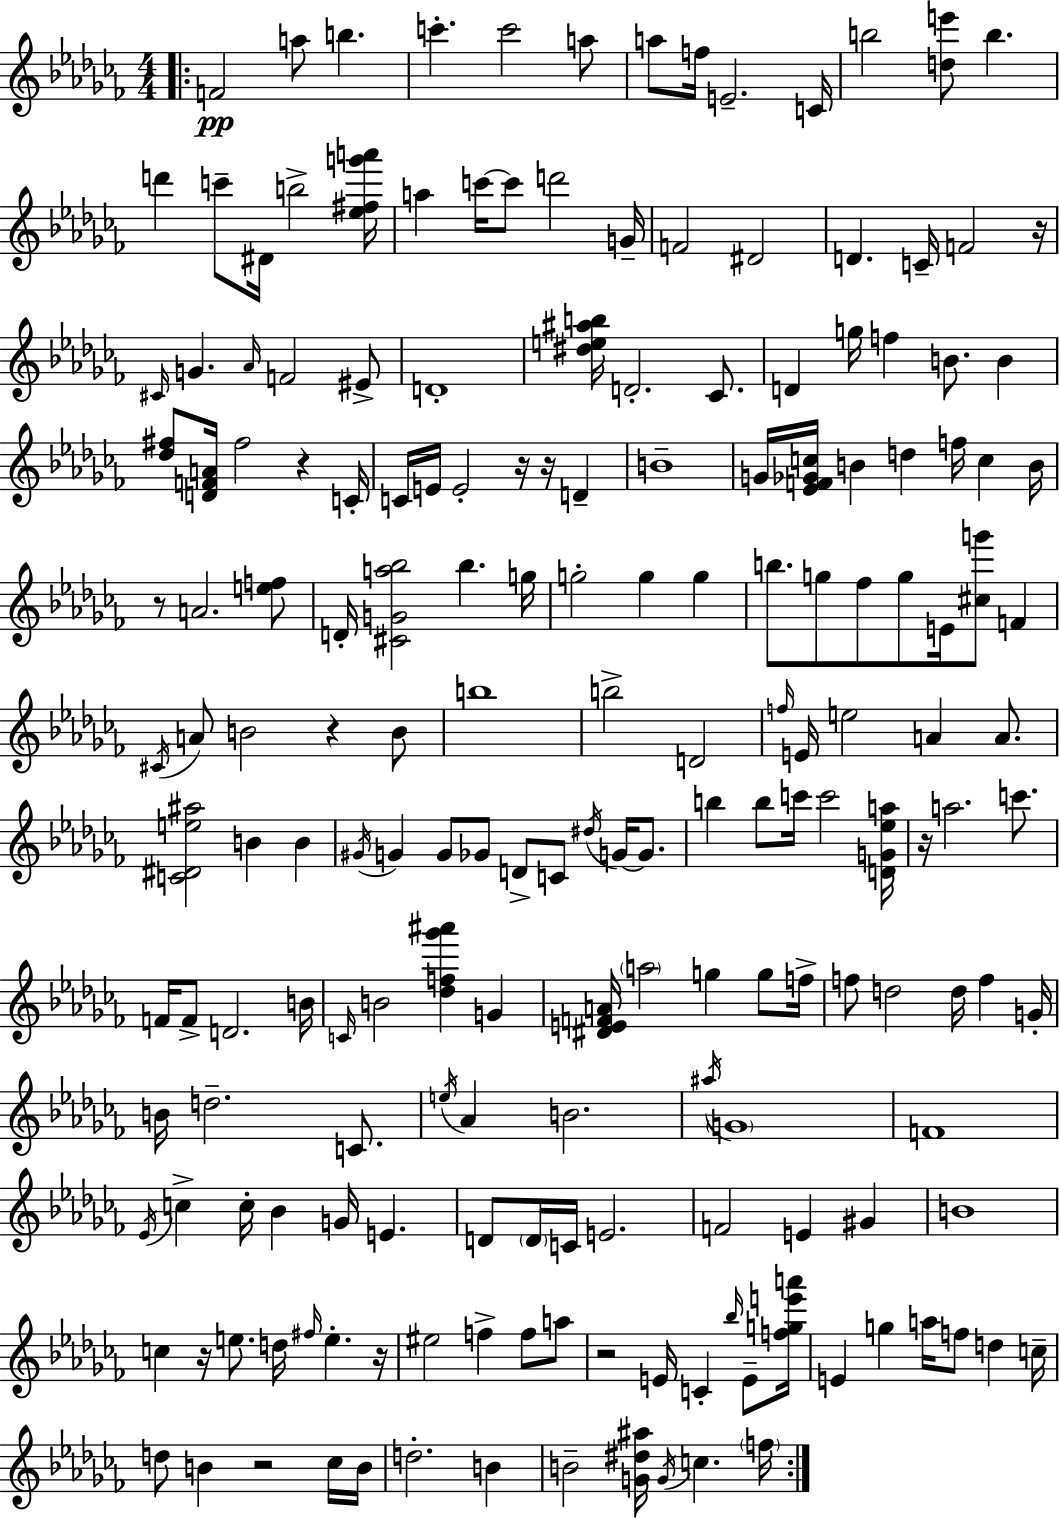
{
  \clef treble
  \numericTimeSignature
  \time 4/4
  \key aes \minor
  \repeat volta 2 { \bar ".|:" f'2\pp a''8 b''4. | c'''4.-. c'''2 a''8 | a''8 f''16 e'2.-- c'16 | b''2 <d'' e'''>8 b''4. | \break d'''4 c'''8-- dis'16 b''2-> <ees'' fis'' g''' a'''>16 | a''4 c'''16~ c'''8 d'''2 g'16-- | f'2 dis'2 | d'4. c'16-- f'2 r16 | \break \grace { cis'16 } g'4. \grace { aes'16 } f'2 eis'8-> | d'1-. | <dis'' e'' ais'' b''>16 d'2.-. ces'8. | d'4 g''16 f''4 b'8. b'4 | \break <des'' fis''>8 <d' f' a'>16 fis''2 r4 c'16-. | c'16 e'16 e'2-. r16 r16 d'4-- | b'1-- | g'16 <ees' f' ges' c''>16 b'4 d''4 f''16 c''4 b'16 | \break r8 a'2. <e'' f''>8 | d'16-. <cis' g' a'' bes''>2 bes''4. g''16 | g''2-. g''4 g''4 | b''8. g''8 fes''8 g''8 e'16 <cis'' g'''>8 f'4 | \break \acciaccatura { cis'16 } a'8 b'2 r4 b'8 | b''1 | b''2-> d'2 | \grace { f''16 } e'16 e''2 a'4 a'8. | \break <c' dis' e'' ais''>2 b'4 b'4 | \acciaccatura { gis'16 } g'4 g'8 ges'8 d'8-> c'8 \acciaccatura { dis''16 } g'16~ g'8. | b''4 b''8 c'''16 c'''2 <d' g' ees'' a''>16 | r16 a''2. c'''8. | \break f'16 f'8-> d'2. b'16 | \grace { c'16 } b'2 <des'' f'' ges''' ais'''>4 g'4 | <dis' e' f' a'>16 \parenthesize a''2 g''4 g''8 f''16-> | f''8 d''2 d''16 f''4 g'16-. | \break b'16 d''2.-- c'8. | \acciaccatura { e''16 } aes'4 b'2. | \acciaccatura { ais''16 } \parenthesize g'1 | f'1 | \break \acciaccatura { ees'16 } c''4-> c''16-. bes'4 g'16 e'4. | d'8 \parenthesize d'16 c'16 e'2. | f'2 e'4 gis'4 | b'1 | \break c''4 r16 e''8. d''16 \grace { fis''16 } e''4.-. r16 | eis''2 f''4-> f''8 a''8 | r2 e'16 c'4-. \grace { bes''16 } e'8-- <f'' g'' e''' a'''>16 | e'4 g''4 a''16 f''8 d''4 c''16-- | \break d''8 b'4 r2 ces''16 b'16 | d''2.-. b'4 | b'2-- <g' dis'' ais''>16 \acciaccatura { g'16 } c''4. \parenthesize f''16 | }
}